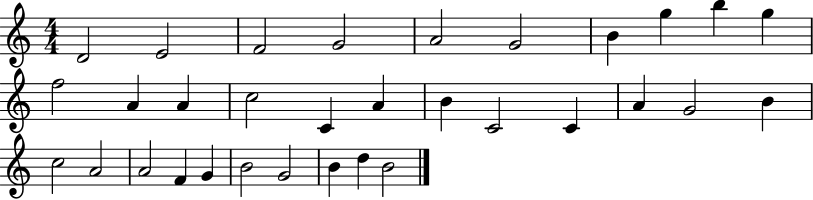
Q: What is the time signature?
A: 4/4